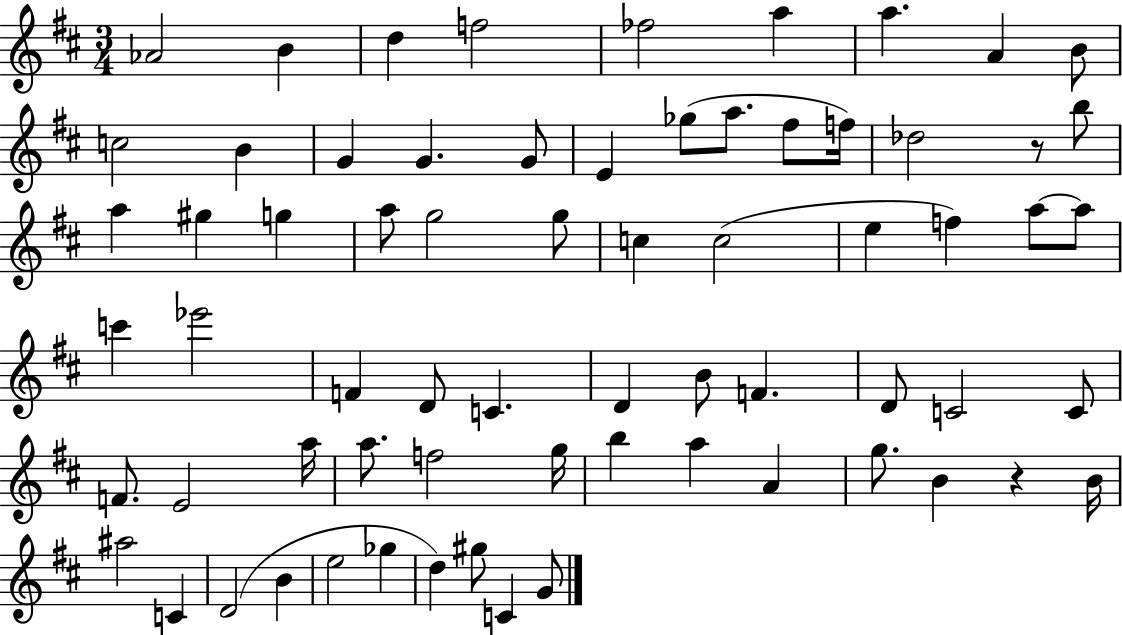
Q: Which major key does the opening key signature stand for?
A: D major